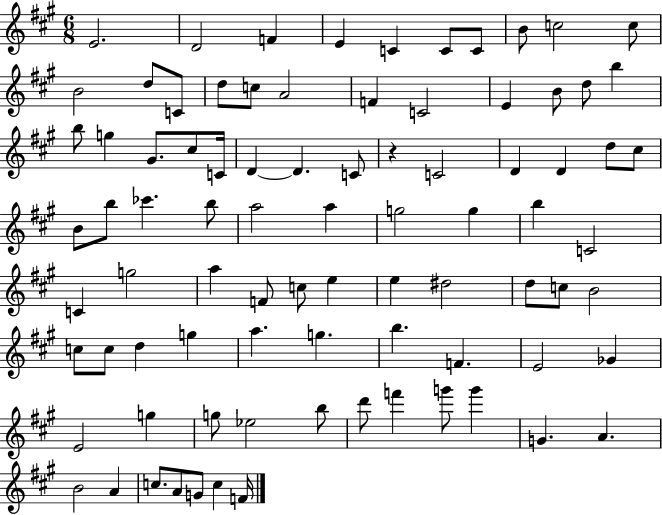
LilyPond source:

{
  \clef treble
  \numericTimeSignature
  \time 6/8
  \key a \major
  e'2. | d'2 f'4 | e'4 c'4 c'8 c'8 | b'8 c''2 c''8 | \break b'2 d''8 c'8 | d''8 c''8 a'2 | f'4 c'2 | e'4 b'8 d''8 b''4 | \break b''8 g''4 gis'8. cis''8 c'16 | d'4~ d'4. c'8 | r4 c'2 | d'4 d'4 d''8 cis''8 | \break b'8 b''8 ces'''4. b''8 | a''2 a''4 | g''2 g''4 | b''4 c'2 | \break c'4 g''2 | a''4 f'8 c''8 e''4 | e''4 dis''2 | d''8 c''8 b'2 | \break c''8 c''8 d''4 g''4 | a''4. g''4. | b''4. f'4. | e'2 ges'4 | \break e'2 g''4 | g''8 ees''2 b''8 | d'''8 f'''4 g'''8 g'''4 | g'4. a'4. | \break b'2 a'4 | c''8. a'8 g'8 c''4 f'16 | \bar "|."
}